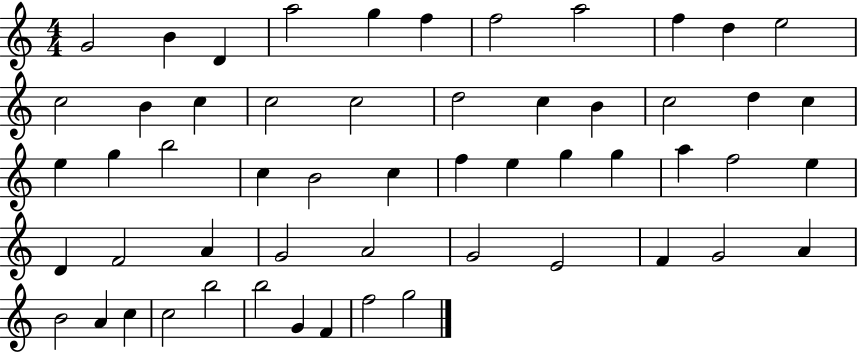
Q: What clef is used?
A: treble